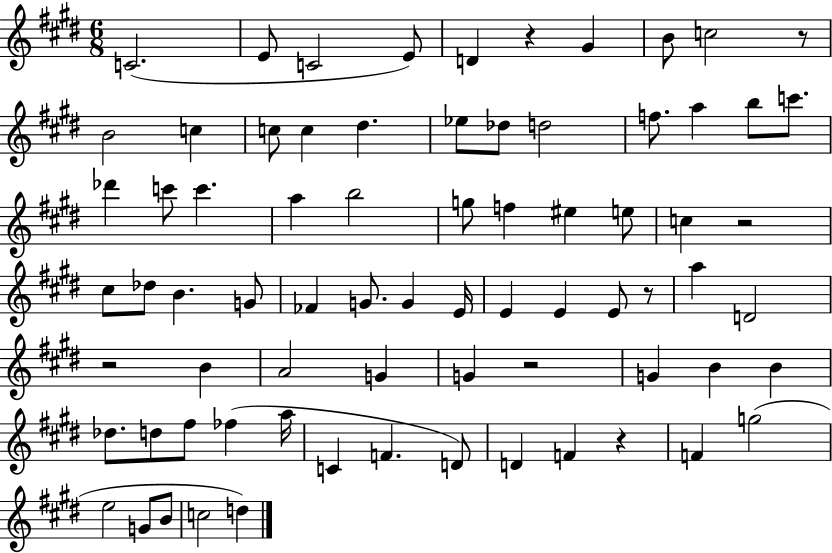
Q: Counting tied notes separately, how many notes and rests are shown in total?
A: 74